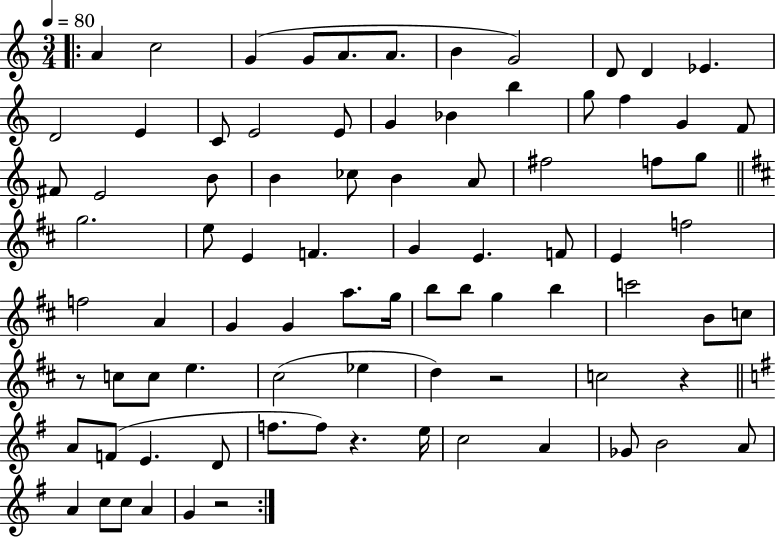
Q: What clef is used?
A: treble